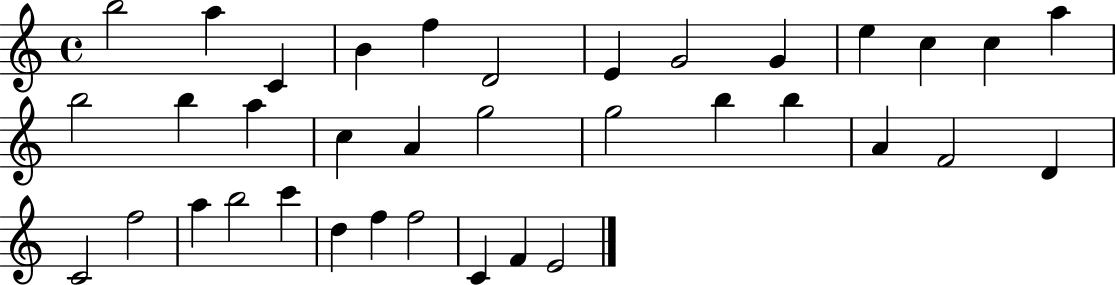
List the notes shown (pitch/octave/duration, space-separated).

B5/h A5/q C4/q B4/q F5/q D4/h E4/q G4/h G4/q E5/q C5/q C5/q A5/q B5/h B5/q A5/q C5/q A4/q G5/h G5/h B5/q B5/q A4/q F4/h D4/q C4/h F5/h A5/q B5/h C6/q D5/q F5/q F5/h C4/q F4/q E4/h